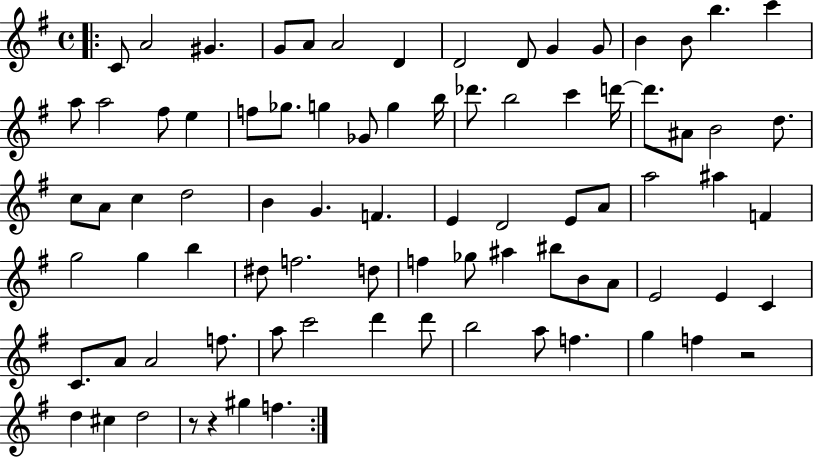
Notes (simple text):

C4/e A4/h G#4/q. G4/e A4/e A4/h D4/q D4/h D4/e G4/q G4/e B4/q B4/e B5/q. C6/q A5/e A5/h F#5/e E5/q F5/e Gb5/e. G5/q Gb4/e G5/q B5/s Db6/e. B5/h C6/q D6/s D6/e. A#4/e B4/h D5/e. C5/e A4/e C5/q D5/h B4/q G4/q. F4/q. E4/q D4/h E4/e A4/e A5/h A#5/q F4/q G5/h G5/q B5/q D#5/e F5/h. D5/e F5/q Gb5/e A#5/q B#5/e B4/e A4/e E4/h E4/q C4/q C4/e. A4/e A4/h F5/e. A5/e C6/h D6/q D6/e B5/h A5/e F5/q. G5/q F5/q R/h D5/q C#5/q D5/h R/e R/q G#5/q F5/q.